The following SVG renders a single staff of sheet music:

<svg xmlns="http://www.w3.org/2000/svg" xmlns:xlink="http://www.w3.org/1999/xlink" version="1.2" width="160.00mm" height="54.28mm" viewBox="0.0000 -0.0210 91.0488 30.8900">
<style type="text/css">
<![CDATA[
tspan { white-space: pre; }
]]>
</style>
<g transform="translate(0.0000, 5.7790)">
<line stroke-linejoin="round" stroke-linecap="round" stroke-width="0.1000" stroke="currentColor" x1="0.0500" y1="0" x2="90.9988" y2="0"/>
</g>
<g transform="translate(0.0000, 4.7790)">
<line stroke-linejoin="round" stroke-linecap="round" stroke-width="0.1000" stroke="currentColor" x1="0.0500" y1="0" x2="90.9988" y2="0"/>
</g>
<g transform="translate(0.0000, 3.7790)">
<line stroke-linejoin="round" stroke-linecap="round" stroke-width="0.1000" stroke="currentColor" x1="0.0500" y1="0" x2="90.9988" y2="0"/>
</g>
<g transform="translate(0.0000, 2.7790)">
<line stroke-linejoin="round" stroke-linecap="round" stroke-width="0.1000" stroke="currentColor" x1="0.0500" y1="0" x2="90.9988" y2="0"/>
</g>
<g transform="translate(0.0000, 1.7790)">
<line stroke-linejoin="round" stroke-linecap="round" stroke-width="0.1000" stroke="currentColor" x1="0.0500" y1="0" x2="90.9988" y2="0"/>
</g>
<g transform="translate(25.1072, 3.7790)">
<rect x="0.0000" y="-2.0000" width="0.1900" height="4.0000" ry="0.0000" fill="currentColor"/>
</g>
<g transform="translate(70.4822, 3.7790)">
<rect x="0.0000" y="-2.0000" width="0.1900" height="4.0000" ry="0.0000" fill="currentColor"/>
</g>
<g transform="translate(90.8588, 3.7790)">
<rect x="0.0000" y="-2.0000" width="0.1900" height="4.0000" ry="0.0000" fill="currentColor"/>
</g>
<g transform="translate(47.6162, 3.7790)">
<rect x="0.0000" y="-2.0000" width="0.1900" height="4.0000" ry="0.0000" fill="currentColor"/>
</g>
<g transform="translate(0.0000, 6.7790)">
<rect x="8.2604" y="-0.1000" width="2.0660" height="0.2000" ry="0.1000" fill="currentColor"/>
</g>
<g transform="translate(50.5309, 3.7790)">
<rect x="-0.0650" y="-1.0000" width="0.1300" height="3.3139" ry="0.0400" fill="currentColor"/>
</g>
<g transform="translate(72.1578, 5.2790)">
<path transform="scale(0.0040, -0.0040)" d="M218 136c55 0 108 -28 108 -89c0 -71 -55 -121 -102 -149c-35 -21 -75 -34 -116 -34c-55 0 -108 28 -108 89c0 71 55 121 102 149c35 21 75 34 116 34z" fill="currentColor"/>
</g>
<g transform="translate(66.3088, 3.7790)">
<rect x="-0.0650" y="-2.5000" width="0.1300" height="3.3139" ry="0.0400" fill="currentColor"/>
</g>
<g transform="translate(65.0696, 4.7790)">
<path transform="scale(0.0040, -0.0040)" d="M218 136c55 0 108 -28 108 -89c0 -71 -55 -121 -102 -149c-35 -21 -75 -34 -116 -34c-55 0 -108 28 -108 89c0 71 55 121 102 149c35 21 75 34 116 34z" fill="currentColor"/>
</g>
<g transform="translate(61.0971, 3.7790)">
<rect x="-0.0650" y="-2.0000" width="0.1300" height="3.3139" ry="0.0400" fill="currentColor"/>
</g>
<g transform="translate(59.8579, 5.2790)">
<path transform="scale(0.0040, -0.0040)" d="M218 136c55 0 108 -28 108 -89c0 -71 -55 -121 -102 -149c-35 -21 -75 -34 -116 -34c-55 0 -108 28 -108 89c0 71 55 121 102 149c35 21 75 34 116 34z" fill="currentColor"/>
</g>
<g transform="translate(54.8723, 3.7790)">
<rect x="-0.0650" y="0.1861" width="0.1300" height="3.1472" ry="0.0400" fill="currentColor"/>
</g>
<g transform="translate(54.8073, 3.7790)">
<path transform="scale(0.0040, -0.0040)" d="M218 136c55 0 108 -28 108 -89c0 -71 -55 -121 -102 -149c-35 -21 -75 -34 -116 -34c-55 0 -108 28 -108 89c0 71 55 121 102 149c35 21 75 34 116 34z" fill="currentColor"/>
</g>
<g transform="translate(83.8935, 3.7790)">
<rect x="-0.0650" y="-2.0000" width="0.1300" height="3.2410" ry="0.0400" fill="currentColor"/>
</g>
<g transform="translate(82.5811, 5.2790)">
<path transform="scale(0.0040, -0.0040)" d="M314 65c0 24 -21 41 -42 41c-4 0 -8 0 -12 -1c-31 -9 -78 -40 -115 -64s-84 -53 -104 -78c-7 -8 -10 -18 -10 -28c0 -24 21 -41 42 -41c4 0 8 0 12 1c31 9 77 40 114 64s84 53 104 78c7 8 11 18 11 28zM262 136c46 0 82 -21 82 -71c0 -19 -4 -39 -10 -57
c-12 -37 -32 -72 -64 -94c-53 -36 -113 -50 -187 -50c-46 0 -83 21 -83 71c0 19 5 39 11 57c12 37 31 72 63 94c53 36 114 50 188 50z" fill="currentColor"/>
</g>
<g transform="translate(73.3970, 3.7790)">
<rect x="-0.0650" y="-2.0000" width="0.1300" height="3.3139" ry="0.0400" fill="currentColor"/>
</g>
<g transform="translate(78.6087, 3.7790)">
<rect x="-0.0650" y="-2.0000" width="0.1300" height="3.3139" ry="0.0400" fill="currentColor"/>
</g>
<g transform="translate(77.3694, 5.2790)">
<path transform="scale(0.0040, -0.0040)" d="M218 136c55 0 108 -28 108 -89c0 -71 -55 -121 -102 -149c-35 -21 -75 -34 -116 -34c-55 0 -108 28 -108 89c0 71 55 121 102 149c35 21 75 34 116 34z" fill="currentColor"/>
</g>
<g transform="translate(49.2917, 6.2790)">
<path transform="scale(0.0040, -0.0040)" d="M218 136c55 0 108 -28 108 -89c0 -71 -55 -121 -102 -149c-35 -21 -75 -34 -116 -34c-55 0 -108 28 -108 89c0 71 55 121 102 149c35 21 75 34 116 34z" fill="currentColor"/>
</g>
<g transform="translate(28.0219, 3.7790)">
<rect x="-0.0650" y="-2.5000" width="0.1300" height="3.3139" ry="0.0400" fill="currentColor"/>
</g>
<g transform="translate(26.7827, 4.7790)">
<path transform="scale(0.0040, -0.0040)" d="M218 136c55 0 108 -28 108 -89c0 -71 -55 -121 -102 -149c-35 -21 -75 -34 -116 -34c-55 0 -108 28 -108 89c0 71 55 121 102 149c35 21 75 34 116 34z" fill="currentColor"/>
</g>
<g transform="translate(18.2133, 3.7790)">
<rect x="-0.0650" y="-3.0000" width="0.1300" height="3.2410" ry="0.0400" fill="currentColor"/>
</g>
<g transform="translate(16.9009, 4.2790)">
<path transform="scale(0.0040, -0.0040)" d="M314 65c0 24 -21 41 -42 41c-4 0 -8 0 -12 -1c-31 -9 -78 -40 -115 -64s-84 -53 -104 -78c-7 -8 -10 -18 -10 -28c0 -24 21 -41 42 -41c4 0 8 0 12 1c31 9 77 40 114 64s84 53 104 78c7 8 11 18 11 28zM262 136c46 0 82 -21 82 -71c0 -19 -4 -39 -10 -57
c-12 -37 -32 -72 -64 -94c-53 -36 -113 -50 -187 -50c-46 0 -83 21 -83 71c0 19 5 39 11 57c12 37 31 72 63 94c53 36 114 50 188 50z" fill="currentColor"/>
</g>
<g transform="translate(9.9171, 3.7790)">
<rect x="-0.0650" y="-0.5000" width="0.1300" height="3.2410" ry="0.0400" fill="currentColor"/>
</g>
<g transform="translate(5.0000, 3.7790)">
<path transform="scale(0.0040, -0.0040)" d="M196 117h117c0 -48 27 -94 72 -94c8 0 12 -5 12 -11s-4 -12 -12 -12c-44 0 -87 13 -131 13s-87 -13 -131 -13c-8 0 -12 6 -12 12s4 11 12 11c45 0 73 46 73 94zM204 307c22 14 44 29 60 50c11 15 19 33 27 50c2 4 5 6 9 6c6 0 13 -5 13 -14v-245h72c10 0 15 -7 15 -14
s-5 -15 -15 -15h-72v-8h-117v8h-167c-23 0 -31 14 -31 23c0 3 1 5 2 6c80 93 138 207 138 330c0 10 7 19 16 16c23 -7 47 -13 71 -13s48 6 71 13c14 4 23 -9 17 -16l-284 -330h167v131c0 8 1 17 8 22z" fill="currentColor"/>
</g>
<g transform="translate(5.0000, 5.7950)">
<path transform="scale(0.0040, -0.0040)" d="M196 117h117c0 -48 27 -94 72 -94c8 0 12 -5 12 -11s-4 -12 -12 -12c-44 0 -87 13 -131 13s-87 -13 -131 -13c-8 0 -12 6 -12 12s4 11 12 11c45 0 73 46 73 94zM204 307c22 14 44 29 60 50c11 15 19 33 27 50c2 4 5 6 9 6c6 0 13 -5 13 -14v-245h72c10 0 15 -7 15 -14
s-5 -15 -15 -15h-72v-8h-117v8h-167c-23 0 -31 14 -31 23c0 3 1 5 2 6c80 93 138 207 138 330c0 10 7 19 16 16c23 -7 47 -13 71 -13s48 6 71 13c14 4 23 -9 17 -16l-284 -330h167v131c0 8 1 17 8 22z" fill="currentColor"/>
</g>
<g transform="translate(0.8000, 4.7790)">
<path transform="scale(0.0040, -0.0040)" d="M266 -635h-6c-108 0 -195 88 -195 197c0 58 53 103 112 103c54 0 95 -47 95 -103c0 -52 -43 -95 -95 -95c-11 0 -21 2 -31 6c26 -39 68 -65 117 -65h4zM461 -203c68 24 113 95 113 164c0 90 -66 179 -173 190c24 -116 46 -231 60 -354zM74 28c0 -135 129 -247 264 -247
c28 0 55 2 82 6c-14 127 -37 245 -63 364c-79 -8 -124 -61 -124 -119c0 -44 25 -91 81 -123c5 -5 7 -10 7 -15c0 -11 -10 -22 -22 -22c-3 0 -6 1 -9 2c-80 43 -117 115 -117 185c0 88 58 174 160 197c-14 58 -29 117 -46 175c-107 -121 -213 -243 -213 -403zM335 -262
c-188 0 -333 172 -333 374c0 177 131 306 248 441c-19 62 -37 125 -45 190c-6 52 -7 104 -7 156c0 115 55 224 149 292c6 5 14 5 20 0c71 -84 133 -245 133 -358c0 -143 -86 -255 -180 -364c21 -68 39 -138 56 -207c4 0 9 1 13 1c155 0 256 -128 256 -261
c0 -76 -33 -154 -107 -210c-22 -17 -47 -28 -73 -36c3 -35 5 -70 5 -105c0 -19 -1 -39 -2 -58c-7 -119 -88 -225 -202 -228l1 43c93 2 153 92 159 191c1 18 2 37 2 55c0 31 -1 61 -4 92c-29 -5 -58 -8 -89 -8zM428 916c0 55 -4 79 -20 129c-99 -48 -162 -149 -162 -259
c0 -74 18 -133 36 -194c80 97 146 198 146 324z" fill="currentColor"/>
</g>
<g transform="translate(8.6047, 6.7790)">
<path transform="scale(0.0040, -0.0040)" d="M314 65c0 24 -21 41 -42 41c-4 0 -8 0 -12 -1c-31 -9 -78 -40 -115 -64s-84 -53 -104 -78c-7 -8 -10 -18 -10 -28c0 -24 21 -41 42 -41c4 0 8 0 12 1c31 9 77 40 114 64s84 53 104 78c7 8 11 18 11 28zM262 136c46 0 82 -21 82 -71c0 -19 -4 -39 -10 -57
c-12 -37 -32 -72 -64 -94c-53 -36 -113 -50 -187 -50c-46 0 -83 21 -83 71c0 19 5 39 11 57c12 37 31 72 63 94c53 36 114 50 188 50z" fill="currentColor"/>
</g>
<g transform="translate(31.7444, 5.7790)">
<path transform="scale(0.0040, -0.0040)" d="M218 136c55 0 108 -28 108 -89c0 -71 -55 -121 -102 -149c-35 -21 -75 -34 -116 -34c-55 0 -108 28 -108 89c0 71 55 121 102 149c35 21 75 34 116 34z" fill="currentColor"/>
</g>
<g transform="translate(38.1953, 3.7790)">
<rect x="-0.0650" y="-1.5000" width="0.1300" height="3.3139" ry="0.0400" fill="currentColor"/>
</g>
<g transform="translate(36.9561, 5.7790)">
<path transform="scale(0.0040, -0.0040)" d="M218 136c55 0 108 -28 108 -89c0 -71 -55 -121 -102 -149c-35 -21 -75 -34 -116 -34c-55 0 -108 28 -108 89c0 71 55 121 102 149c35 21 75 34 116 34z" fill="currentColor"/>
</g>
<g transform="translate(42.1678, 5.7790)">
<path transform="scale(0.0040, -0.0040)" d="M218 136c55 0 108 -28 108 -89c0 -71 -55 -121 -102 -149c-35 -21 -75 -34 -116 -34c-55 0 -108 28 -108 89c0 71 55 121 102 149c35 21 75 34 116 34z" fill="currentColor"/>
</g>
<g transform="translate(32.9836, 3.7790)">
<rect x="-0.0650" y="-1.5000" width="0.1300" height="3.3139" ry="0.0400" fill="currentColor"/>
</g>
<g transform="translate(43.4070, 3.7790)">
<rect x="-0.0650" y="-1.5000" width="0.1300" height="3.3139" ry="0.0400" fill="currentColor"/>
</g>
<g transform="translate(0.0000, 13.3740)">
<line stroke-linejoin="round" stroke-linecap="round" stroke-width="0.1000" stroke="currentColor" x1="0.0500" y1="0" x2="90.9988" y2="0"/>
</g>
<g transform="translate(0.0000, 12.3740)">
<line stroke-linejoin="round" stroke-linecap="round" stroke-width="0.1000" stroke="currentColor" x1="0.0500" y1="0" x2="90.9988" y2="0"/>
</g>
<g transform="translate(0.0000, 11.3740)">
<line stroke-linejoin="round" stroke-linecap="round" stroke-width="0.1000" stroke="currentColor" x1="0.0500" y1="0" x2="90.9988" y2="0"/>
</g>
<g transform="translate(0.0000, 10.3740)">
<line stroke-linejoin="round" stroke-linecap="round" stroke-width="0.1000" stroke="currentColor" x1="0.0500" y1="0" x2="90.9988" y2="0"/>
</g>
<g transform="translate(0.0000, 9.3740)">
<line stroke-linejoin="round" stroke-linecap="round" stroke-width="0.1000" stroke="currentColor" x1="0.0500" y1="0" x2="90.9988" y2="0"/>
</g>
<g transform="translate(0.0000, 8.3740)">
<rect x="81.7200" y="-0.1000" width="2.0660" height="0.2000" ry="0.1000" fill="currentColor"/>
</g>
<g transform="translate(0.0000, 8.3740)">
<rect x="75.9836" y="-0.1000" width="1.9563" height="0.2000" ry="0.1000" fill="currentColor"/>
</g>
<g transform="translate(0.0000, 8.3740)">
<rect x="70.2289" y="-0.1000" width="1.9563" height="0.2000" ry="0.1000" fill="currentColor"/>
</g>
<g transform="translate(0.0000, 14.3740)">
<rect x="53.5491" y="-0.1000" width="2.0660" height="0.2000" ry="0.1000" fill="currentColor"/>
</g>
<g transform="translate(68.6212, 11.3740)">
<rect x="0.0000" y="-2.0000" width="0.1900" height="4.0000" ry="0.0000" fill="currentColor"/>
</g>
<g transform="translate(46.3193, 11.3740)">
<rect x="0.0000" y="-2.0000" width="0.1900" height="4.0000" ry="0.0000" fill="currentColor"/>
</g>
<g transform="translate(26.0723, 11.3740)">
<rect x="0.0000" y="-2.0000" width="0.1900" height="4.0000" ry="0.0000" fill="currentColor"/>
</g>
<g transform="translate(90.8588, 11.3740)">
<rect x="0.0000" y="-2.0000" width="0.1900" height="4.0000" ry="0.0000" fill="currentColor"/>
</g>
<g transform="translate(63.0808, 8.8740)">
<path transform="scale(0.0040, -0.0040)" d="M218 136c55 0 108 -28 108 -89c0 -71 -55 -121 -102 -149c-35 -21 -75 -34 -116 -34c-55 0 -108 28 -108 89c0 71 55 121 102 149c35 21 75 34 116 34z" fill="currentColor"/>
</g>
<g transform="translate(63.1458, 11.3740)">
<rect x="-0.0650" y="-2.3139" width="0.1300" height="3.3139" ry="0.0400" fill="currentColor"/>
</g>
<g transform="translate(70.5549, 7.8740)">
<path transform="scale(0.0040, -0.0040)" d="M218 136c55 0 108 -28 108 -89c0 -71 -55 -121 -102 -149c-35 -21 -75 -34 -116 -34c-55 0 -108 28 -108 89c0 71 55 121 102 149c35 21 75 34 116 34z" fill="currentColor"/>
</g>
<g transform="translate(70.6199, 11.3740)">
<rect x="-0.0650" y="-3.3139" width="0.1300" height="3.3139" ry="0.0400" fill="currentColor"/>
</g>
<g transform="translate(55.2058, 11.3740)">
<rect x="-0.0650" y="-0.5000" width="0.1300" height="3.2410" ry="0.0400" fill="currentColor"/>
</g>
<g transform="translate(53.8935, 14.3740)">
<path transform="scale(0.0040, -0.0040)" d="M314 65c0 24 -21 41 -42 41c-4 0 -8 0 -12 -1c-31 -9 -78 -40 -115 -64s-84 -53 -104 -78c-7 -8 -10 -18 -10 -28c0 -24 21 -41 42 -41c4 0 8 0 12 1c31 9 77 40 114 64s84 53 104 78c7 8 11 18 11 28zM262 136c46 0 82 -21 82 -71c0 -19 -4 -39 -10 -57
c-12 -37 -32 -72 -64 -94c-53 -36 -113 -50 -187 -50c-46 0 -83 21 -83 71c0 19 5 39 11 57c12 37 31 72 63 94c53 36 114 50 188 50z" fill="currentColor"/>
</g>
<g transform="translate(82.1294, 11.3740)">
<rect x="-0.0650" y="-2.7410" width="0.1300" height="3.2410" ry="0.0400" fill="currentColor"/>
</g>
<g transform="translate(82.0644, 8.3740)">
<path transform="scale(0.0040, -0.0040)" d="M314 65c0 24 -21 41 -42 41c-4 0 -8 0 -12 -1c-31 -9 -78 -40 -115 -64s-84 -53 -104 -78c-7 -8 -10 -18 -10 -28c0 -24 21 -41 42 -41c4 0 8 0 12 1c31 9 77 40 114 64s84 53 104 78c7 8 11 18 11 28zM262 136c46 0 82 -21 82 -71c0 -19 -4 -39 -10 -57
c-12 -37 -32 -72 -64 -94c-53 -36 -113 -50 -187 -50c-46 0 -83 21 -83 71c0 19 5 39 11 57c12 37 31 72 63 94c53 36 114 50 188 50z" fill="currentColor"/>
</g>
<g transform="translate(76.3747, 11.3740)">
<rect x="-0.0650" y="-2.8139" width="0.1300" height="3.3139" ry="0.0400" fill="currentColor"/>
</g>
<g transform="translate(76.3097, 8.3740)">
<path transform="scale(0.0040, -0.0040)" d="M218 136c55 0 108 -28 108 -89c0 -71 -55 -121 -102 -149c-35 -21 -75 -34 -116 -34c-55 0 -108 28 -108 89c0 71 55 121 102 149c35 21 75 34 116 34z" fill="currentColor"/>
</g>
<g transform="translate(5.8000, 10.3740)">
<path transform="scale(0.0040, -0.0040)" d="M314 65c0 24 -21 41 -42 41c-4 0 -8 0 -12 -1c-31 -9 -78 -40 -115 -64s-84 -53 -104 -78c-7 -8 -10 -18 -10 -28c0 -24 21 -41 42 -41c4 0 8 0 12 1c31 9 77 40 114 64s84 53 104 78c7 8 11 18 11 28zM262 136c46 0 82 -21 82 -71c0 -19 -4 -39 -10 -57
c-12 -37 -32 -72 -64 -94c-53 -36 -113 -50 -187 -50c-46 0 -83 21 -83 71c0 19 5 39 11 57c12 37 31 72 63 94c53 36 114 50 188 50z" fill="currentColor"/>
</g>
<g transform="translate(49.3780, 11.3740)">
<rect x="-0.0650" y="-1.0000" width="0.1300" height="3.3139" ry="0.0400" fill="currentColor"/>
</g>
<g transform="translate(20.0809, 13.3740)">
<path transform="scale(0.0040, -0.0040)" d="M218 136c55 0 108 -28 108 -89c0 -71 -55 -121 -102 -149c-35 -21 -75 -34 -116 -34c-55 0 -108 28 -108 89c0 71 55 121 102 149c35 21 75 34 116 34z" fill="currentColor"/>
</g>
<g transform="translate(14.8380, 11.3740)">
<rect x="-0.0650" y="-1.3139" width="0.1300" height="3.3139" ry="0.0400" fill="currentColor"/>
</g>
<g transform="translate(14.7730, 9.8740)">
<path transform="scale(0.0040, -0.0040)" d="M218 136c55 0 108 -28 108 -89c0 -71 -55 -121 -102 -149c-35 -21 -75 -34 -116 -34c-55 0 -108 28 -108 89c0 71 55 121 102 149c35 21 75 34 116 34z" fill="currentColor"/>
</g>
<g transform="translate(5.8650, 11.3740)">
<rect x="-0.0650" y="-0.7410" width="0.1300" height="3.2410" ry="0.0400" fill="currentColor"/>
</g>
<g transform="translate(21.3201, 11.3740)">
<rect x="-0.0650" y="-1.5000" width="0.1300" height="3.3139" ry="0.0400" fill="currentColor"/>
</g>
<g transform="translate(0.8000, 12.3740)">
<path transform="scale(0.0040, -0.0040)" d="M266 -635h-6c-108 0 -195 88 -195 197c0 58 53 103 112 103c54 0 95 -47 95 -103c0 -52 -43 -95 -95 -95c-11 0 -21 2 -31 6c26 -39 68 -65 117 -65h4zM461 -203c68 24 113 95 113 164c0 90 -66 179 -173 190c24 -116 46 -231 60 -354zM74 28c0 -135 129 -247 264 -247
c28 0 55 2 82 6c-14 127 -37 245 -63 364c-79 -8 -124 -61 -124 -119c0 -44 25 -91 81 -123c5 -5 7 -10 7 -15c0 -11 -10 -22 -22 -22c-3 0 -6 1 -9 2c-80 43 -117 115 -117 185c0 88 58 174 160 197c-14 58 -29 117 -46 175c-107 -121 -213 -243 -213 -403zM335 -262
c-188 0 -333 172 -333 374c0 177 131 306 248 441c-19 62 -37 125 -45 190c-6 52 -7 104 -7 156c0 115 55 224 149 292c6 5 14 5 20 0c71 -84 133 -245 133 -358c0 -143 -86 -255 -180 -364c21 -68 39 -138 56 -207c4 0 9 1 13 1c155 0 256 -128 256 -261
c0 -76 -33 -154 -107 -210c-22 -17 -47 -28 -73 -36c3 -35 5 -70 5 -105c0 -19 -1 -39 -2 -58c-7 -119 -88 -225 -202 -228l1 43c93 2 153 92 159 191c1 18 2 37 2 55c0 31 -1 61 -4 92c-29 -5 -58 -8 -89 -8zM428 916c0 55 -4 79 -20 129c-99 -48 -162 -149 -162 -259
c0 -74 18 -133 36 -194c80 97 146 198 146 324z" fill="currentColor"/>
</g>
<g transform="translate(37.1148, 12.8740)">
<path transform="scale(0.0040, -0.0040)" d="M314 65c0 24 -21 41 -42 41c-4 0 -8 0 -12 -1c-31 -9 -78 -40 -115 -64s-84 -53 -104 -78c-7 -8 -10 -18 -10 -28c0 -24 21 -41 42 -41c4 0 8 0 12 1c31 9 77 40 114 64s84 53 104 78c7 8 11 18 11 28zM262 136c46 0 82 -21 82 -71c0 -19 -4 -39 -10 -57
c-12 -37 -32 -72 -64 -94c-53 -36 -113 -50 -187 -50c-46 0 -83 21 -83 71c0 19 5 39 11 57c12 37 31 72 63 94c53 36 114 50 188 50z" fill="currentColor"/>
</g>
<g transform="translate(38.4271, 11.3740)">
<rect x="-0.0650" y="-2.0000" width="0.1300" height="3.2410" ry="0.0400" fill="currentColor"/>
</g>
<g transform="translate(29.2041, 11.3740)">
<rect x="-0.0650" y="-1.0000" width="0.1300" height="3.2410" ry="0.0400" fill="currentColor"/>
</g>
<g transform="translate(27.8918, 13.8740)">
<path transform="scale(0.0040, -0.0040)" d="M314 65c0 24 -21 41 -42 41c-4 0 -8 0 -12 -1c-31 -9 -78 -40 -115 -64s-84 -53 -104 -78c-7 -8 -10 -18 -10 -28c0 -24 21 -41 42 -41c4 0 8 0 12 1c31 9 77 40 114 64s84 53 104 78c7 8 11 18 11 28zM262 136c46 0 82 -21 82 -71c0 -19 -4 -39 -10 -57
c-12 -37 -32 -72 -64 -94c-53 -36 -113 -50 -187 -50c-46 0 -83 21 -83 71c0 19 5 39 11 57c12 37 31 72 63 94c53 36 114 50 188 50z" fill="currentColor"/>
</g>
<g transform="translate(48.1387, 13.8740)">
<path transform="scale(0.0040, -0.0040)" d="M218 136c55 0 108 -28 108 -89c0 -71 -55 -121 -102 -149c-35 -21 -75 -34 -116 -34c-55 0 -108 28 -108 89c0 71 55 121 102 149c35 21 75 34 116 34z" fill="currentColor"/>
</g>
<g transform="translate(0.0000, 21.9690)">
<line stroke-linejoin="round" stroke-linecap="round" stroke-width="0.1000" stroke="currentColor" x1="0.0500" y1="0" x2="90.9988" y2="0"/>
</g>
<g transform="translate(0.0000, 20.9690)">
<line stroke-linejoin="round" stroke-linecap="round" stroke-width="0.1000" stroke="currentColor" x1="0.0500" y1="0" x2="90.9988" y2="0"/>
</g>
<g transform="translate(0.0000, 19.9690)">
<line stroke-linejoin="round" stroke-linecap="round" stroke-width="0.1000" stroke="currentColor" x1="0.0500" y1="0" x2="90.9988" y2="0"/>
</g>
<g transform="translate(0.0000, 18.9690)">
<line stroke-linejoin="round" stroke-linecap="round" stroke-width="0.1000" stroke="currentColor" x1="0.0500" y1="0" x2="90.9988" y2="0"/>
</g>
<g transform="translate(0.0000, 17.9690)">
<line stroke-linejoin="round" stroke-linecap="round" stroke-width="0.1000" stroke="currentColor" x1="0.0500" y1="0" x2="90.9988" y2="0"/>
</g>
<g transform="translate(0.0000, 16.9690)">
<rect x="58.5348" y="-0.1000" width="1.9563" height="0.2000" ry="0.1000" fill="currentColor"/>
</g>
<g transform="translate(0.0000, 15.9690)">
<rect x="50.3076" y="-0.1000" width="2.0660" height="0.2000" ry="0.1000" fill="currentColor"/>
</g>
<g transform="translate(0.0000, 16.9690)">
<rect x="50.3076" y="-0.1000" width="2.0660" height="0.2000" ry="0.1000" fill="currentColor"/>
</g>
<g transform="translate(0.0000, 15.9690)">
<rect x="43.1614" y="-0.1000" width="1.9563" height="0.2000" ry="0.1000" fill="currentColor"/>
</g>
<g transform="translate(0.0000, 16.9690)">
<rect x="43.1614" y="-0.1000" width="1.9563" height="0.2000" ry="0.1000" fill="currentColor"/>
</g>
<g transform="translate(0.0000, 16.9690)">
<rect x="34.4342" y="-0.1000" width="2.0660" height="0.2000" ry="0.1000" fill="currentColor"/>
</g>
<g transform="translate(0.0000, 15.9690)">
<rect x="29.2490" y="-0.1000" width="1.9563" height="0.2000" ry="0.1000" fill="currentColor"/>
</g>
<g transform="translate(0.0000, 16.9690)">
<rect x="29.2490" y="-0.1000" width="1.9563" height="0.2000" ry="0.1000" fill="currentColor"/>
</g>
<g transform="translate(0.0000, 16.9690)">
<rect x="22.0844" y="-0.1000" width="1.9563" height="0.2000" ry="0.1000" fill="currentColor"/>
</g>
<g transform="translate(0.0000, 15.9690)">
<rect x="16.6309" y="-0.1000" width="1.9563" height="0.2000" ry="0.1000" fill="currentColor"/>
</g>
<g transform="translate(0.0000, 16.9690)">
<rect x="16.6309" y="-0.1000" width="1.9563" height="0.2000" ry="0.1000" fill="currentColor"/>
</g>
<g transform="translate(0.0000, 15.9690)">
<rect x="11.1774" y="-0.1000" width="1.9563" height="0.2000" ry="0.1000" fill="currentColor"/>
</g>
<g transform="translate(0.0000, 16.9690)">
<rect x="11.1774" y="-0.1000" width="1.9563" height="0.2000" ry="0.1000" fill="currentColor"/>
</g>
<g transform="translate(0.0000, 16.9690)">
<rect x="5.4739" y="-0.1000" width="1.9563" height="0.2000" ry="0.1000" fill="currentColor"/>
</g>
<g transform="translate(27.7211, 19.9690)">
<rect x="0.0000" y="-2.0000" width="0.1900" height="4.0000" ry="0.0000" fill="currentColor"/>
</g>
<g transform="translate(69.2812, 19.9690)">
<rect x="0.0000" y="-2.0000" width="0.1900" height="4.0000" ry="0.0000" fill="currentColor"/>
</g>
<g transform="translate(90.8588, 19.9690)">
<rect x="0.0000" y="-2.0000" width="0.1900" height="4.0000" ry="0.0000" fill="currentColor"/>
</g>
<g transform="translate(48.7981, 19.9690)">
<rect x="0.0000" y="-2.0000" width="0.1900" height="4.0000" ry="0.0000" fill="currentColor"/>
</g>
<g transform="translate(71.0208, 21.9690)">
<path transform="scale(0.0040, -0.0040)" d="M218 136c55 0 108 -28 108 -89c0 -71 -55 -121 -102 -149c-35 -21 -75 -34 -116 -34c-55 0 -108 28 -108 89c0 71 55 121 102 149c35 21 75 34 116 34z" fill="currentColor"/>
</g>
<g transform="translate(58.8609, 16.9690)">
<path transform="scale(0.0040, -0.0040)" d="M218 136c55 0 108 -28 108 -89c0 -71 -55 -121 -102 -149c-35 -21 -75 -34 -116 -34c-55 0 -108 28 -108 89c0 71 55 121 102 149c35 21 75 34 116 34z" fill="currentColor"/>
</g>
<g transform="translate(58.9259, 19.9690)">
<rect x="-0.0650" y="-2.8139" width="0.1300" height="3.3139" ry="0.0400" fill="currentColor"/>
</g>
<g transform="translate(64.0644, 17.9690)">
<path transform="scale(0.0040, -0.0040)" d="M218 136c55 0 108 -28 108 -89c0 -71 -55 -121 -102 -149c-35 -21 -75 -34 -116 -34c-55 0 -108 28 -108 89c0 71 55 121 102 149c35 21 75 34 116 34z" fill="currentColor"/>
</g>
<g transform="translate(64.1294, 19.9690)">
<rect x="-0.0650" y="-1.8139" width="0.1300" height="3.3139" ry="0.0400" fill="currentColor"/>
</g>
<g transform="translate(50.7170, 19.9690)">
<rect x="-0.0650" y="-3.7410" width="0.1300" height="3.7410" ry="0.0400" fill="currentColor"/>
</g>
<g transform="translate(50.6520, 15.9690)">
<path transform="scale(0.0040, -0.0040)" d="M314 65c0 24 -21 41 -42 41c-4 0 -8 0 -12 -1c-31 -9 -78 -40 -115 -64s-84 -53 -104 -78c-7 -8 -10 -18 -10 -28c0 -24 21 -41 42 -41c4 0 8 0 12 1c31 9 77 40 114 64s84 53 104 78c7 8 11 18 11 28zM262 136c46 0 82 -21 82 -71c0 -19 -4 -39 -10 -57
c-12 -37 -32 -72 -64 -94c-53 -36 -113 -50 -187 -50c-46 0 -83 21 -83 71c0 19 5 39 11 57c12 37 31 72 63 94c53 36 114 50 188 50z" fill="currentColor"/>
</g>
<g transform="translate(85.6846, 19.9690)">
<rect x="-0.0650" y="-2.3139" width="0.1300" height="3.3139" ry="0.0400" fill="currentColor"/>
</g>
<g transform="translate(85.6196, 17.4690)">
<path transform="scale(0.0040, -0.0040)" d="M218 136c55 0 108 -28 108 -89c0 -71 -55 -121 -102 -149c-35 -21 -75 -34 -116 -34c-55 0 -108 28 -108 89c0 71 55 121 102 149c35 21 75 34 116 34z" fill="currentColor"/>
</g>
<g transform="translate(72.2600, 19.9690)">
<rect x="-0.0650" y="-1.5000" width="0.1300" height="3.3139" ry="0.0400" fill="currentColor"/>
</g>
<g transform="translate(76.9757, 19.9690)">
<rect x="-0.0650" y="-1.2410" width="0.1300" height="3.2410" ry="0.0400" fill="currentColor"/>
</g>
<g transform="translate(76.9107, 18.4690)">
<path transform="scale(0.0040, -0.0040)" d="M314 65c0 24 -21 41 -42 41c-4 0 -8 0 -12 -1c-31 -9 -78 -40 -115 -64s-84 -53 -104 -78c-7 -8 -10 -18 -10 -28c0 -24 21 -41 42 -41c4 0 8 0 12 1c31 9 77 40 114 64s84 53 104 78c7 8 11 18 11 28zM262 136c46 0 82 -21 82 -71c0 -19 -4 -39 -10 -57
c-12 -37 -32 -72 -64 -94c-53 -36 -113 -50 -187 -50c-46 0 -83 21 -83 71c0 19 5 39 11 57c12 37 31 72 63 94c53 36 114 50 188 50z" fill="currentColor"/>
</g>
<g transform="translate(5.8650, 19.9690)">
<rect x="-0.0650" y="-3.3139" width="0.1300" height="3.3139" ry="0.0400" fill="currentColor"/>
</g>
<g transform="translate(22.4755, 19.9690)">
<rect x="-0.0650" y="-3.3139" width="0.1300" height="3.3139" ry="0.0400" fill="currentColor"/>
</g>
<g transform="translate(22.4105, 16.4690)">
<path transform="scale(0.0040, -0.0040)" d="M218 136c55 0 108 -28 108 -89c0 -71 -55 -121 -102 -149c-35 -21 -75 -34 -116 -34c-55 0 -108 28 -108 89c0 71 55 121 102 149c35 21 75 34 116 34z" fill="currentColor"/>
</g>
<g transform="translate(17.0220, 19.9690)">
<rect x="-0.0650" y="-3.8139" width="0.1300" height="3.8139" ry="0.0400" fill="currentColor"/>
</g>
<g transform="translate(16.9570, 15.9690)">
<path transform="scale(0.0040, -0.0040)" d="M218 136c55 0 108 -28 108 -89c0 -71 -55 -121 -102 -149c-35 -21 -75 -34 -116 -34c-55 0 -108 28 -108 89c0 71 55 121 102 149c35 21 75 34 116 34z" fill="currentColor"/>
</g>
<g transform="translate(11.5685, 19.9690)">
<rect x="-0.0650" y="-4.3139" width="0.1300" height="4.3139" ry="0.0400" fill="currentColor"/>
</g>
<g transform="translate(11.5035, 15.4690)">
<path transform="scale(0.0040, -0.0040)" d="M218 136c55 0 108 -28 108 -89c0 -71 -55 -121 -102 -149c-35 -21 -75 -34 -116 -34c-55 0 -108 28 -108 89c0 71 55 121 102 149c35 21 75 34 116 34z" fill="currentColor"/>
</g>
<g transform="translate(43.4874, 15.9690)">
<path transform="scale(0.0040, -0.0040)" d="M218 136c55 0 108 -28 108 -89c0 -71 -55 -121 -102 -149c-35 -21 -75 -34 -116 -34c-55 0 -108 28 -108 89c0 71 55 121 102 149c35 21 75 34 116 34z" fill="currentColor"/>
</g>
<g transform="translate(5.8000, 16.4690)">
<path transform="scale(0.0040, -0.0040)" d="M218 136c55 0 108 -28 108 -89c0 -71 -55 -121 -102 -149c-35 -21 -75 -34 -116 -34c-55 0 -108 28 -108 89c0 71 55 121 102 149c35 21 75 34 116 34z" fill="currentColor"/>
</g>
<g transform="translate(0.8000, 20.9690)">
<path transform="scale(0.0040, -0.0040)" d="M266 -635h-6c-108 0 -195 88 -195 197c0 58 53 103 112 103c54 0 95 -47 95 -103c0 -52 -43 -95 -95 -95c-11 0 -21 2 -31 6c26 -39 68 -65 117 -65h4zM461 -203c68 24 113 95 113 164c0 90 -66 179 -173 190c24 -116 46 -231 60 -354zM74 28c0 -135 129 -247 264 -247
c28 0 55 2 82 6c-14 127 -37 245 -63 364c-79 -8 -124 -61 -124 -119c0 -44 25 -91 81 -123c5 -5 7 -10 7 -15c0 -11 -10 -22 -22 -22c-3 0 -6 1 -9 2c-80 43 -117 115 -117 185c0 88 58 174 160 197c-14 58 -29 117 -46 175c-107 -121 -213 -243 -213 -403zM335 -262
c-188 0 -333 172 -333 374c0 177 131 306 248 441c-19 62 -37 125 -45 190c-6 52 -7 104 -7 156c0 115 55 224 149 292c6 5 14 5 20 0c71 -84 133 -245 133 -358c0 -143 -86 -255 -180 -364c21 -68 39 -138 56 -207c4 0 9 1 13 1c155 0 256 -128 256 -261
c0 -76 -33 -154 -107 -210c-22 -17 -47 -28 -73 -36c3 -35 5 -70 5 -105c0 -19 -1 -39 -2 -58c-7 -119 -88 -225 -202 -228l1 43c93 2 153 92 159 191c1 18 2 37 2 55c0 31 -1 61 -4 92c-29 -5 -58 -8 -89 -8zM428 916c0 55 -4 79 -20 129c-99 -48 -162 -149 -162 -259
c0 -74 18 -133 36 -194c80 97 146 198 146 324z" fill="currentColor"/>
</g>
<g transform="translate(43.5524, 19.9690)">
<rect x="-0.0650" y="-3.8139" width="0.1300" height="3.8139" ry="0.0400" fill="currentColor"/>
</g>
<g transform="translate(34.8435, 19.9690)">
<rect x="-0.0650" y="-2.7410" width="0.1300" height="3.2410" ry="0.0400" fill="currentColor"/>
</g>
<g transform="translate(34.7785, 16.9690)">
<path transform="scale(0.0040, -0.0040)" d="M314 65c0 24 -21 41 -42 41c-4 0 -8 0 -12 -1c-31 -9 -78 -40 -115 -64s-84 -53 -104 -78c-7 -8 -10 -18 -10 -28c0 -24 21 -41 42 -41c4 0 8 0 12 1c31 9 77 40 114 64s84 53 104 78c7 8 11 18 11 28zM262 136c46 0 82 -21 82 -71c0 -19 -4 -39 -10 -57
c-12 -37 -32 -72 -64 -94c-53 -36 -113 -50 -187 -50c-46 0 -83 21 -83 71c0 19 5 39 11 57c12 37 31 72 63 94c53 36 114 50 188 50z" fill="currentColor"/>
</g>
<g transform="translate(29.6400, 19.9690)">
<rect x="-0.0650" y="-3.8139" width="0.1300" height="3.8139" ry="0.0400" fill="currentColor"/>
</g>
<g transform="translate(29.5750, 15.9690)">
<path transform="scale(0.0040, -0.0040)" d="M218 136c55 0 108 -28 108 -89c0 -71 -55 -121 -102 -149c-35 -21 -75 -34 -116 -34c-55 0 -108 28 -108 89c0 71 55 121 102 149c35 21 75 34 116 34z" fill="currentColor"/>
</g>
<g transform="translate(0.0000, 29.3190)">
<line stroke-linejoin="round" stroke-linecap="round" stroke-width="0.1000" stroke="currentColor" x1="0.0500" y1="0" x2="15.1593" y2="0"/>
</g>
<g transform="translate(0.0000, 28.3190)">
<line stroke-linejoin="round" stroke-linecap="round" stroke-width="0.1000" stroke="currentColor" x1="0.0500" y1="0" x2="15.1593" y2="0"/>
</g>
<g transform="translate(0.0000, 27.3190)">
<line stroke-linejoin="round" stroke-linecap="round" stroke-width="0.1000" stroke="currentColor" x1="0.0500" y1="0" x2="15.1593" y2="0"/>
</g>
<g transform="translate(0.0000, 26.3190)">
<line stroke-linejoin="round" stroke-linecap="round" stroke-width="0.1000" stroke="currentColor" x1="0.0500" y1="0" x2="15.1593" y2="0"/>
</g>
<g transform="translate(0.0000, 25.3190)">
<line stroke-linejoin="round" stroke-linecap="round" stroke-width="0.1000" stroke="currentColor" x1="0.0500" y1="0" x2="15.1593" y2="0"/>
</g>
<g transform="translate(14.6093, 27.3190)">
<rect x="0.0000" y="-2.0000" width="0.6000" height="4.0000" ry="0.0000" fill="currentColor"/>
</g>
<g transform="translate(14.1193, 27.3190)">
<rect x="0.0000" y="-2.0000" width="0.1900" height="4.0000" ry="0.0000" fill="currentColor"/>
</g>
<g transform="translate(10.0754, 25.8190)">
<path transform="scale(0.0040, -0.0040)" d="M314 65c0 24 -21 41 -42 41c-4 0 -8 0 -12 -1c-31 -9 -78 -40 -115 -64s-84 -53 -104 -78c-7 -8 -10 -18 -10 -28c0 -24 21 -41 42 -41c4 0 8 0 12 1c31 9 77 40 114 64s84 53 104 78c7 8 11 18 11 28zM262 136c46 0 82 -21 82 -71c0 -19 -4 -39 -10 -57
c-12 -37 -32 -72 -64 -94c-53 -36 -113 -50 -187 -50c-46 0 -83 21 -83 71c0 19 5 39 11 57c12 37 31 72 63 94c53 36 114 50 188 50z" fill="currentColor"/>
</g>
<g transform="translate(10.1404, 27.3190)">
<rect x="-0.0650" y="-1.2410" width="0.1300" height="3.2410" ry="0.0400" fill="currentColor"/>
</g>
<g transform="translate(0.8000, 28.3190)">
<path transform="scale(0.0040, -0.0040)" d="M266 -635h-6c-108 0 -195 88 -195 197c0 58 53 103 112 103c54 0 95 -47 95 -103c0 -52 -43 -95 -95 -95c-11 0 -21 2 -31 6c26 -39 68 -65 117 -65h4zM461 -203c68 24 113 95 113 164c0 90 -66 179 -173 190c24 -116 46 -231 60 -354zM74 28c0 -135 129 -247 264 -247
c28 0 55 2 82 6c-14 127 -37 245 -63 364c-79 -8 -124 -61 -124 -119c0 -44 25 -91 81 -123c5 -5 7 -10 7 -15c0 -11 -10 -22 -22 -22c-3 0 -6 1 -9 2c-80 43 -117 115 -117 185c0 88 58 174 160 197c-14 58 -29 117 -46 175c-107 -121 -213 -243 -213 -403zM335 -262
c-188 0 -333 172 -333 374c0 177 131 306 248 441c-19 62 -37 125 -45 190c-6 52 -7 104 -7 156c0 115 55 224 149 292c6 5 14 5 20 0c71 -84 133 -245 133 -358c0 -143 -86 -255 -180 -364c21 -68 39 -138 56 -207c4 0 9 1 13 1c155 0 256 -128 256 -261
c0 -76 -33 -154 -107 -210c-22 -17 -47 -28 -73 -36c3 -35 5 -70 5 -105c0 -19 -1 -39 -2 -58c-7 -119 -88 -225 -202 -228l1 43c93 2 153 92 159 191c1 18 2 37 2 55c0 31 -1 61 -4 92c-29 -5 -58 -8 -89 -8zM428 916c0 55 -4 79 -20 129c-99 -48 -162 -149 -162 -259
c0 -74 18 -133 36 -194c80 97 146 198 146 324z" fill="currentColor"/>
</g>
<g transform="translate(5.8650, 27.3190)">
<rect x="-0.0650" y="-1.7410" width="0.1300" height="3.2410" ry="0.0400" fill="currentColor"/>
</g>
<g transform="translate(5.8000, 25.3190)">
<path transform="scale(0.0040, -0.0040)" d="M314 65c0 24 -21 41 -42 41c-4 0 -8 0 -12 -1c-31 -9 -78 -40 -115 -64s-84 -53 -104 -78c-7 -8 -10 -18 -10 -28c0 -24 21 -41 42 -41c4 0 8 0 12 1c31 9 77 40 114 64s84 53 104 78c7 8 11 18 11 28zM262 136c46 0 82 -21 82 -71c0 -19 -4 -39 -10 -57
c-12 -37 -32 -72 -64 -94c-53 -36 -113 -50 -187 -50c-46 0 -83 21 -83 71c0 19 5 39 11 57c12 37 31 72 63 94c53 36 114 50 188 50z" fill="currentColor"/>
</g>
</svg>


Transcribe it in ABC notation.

X:1
T:
M:4/4
L:1/8
K:C
C4 A4 | G2 E2 E2 E2 | D2 B2 F2 G2 | F2 F2 F4 |
d4 e2 E2 | D4 F4 | D2 C4 g2 | b2 a2 a4 |
b2 d'2 c'2 b2 | c'2 a4 c'2 | c'4 a2 f2 | E2 e4 g2 |
f4 e4 |]